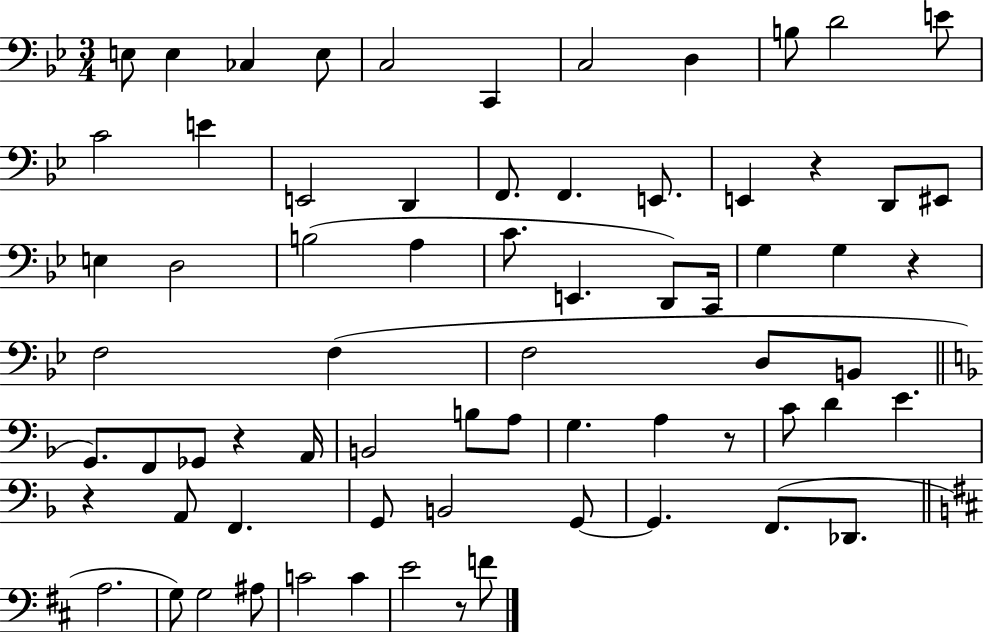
X:1
T:
M:3/4
L:1/8
K:Bb clef=bass
=E, =E,2 _C,2 =E, | C,4 C,,2 | C,4 D,2 | =B, D4 =E |
C4 =E2 | =E,,4 D,,2 | F,,3/2 F,,3 =E,,3/2 | =E,,2 z2 D,, ^E,, |
=E,2 D,4 | (=B,4 A,2 | C3/2 =E,,3 D,,) C,,/2 | G,2 G,2 z2 |
F,4 (F,2 | F,4 D, =B,, ||
K:F clef=bass
G,,3/2) F,, _G,, z2 A,,/2 | =B,,4 =B, A, | G,3 A,2 z | C D2 E3 |
z2 A,, F,,3 | G,, =B,,4 G,,- | G,,3 (F,,3/2 _D,,3/2 ||
K:D clef=bass
A,6 | G,) G,4 ^A, | =C4 =C2 | E4 z =F |]